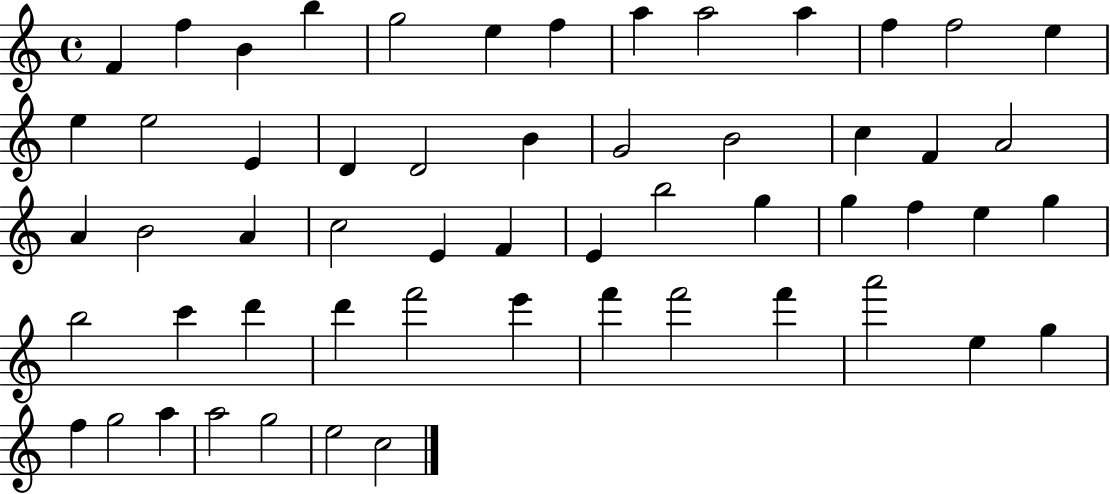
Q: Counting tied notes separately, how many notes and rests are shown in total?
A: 56